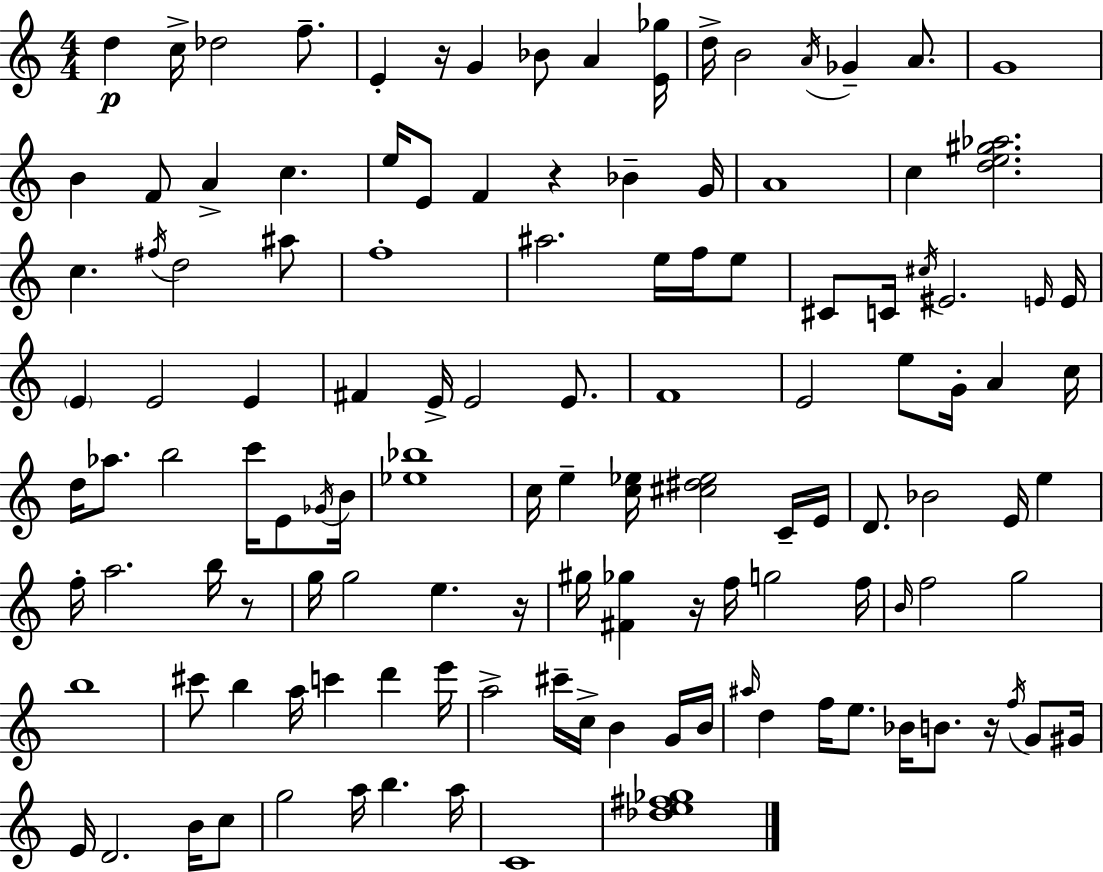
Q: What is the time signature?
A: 4/4